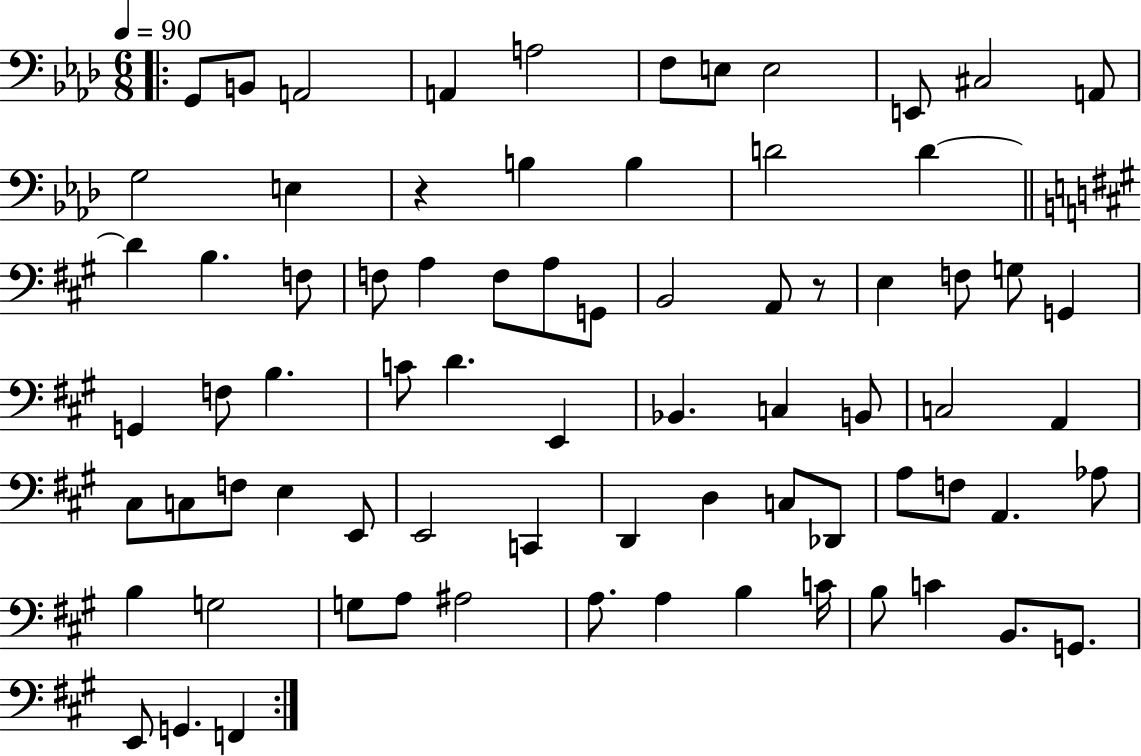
G2/e B2/e A2/h A2/q A3/h F3/e E3/e E3/h E2/e C#3/h A2/e G3/h E3/q R/q B3/q B3/q D4/h D4/q D4/q B3/q. F3/e F3/e A3/q F3/e A3/e G2/e B2/h A2/e R/e E3/q F3/e G3/e G2/q G2/q F3/e B3/q. C4/e D4/q. E2/q Bb2/q. C3/q B2/e C3/h A2/q C#3/e C3/e F3/e E3/q E2/e E2/h C2/q D2/q D3/q C3/e Db2/e A3/e F3/e A2/q. Ab3/e B3/q G3/h G3/e A3/e A#3/h A3/e. A3/q B3/q C4/s B3/e C4/q B2/e. G2/e. E2/e G2/q. F2/q